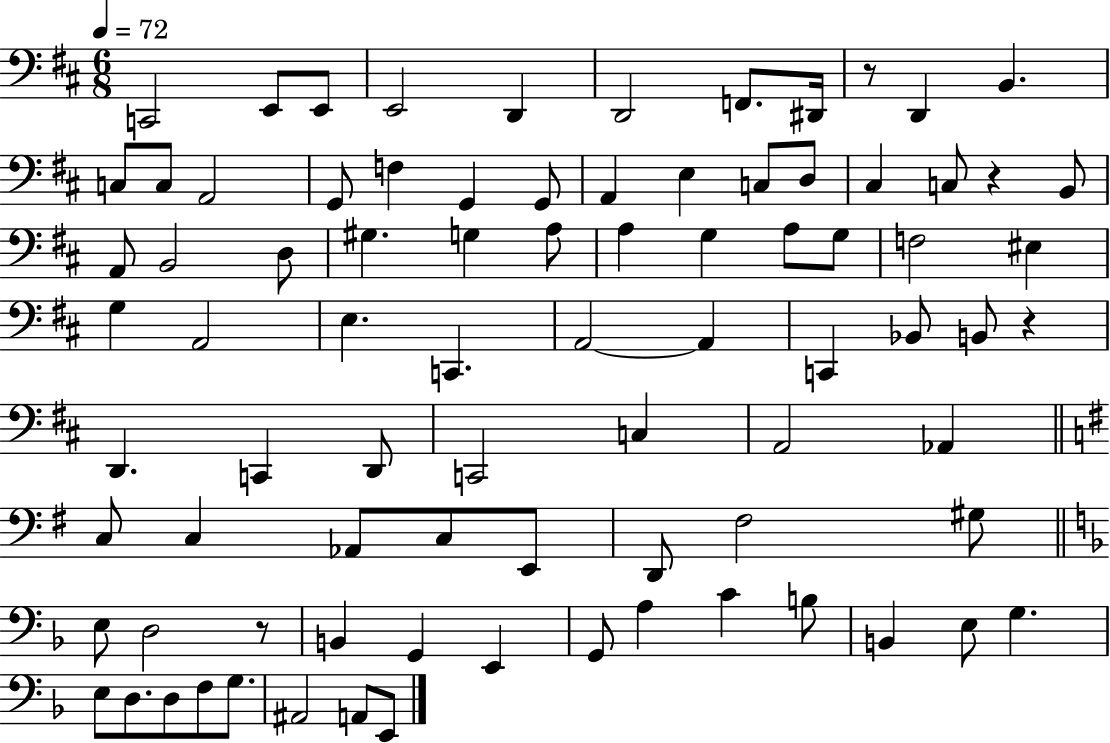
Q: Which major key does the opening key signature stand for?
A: D major